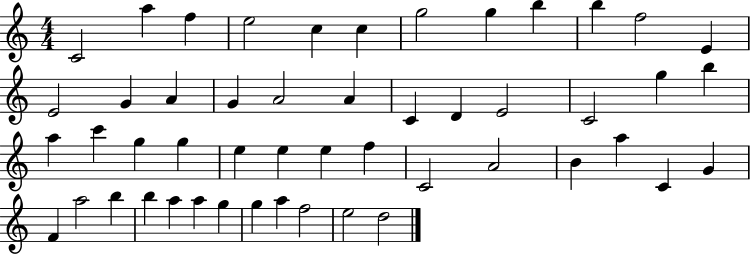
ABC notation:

X:1
T:
M:4/4
L:1/8
K:C
C4 a2 f2 | e4 c2 c2 | g4 g2 b2 | b2 f4 E2 |
E4 G2 A2 | G2 A4 A2 | C2 D2 E4 | C4 g2 b2 |
a2 c'2 g2 g2 | e2 e2 e2 f2 | C4 A4 | B2 a2 C2 G2 |
F2 a4 b2 | b2 a2 a2 g2 | g2 a2 f4 | e4 d4 |]